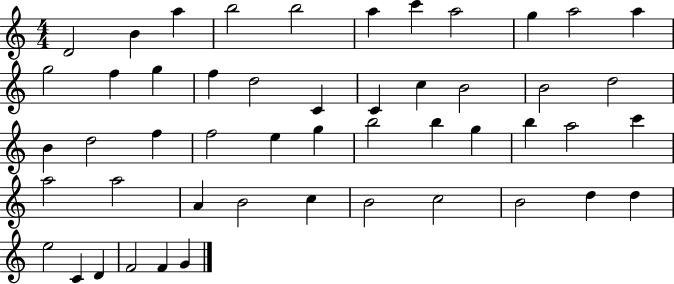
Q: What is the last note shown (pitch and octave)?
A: G4